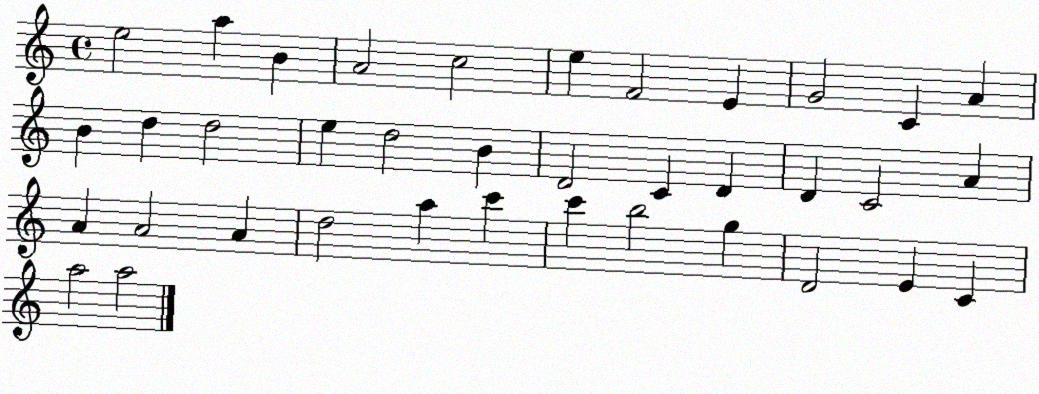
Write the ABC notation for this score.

X:1
T:
M:C
L:1/8
K:C
e4 a2 B2 | A4 c4 | e2 F4 E2 | G4 C2 A2 |
B2 d2 d4 | e2 d4 B2 | D4 C2 D2 | D2 C4 A2 |
A2 A4 A2 | d4 a2 c'2 | c'2 b4 g2 | D4 E2 C2 |
a4 a4 |]